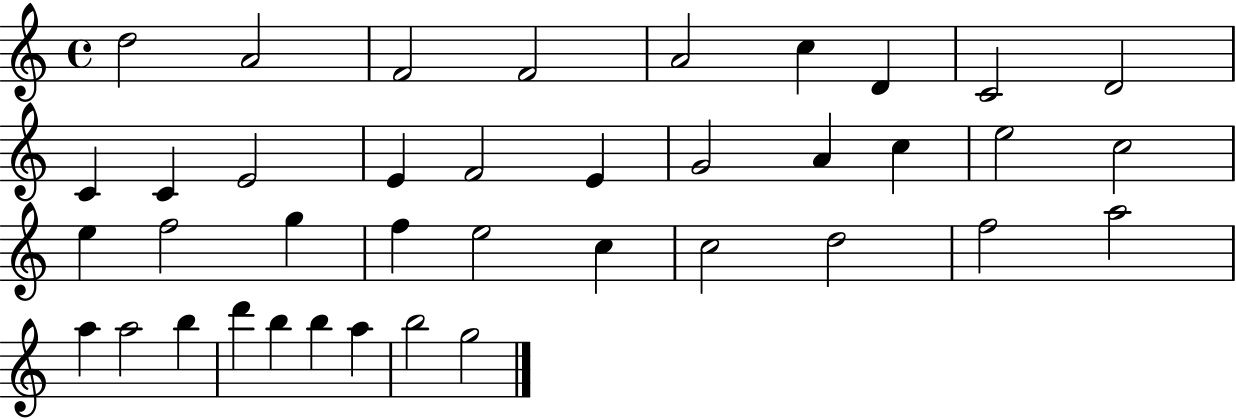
{
  \clef treble
  \time 4/4
  \defaultTimeSignature
  \key c \major
  d''2 a'2 | f'2 f'2 | a'2 c''4 d'4 | c'2 d'2 | \break c'4 c'4 e'2 | e'4 f'2 e'4 | g'2 a'4 c''4 | e''2 c''2 | \break e''4 f''2 g''4 | f''4 e''2 c''4 | c''2 d''2 | f''2 a''2 | \break a''4 a''2 b''4 | d'''4 b''4 b''4 a''4 | b''2 g''2 | \bar "|."
}